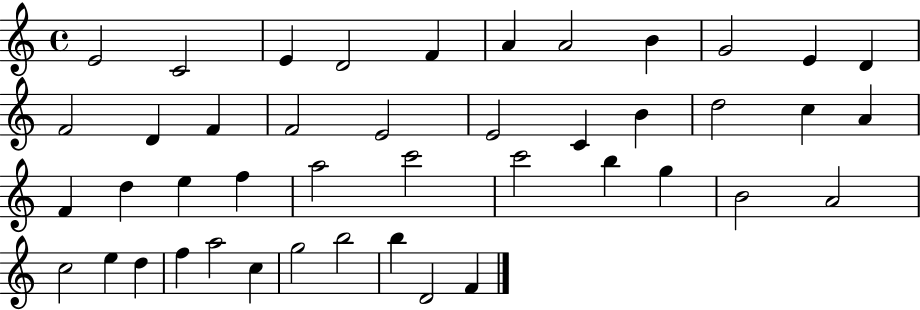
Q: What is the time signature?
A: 4/4